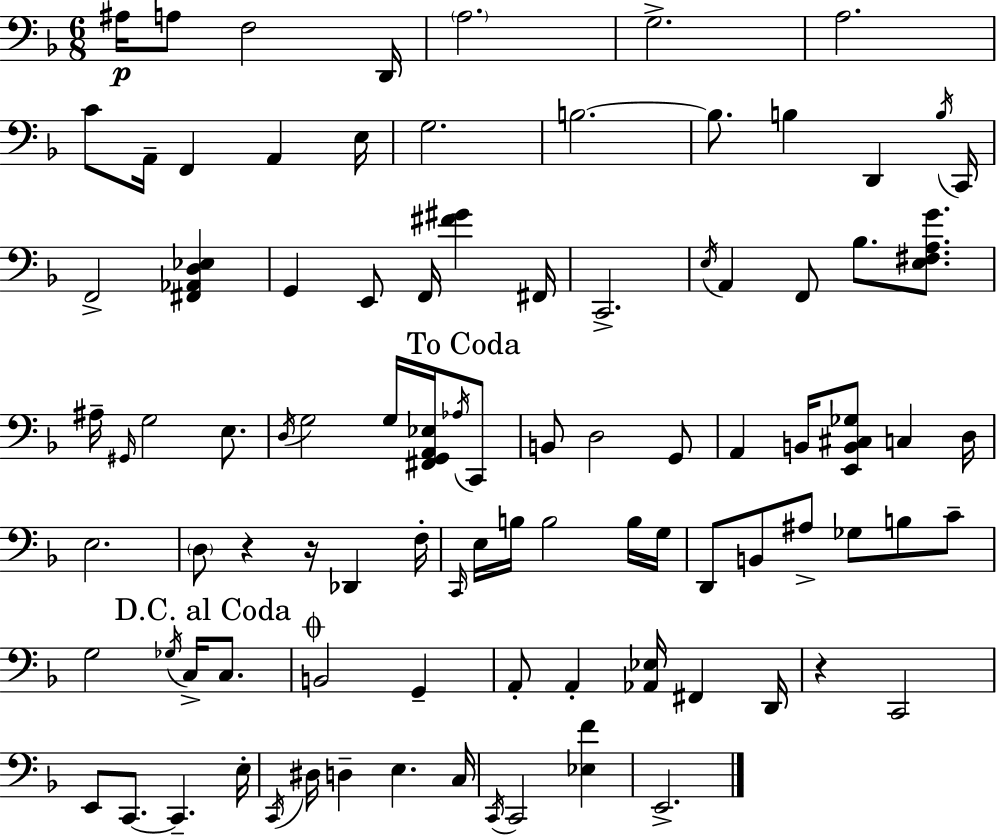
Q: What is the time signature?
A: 6/8